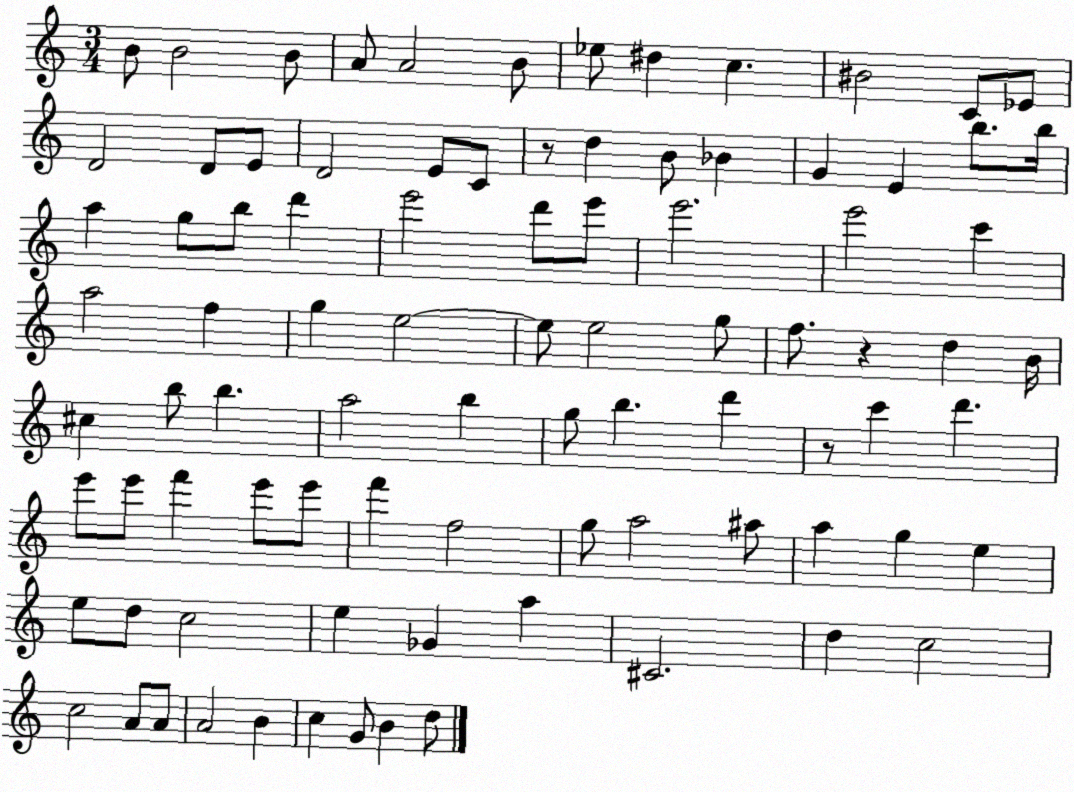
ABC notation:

X:1
T:
M:3/4
L:1/8
K:C
B B4 B | A A4 B | _e ^d2 c3 | ^B4 C _E |
D4 D E | D4 E C | z d2 B _B2 | G2 E2 b3/2 b/2 |
a2 g b d'2 | e'4 d' e' | e'6 | e'4 c'2 |
a4 f2 | g2 e4- | e e4 g | f3/2 z2 d2 B/2 |
^c2 b b3 | a4 b2 | g b3 d'2 | z c'2 d'3 |
e' e' f'2 e' e' | f'2 f4 | g a4 ^a | a2 g2 e2 |
e d c4 | e2 _G2 a2 | ^C6 | d2 c4 |
c4 A A | A4 B2 | c2 G B2 d |]